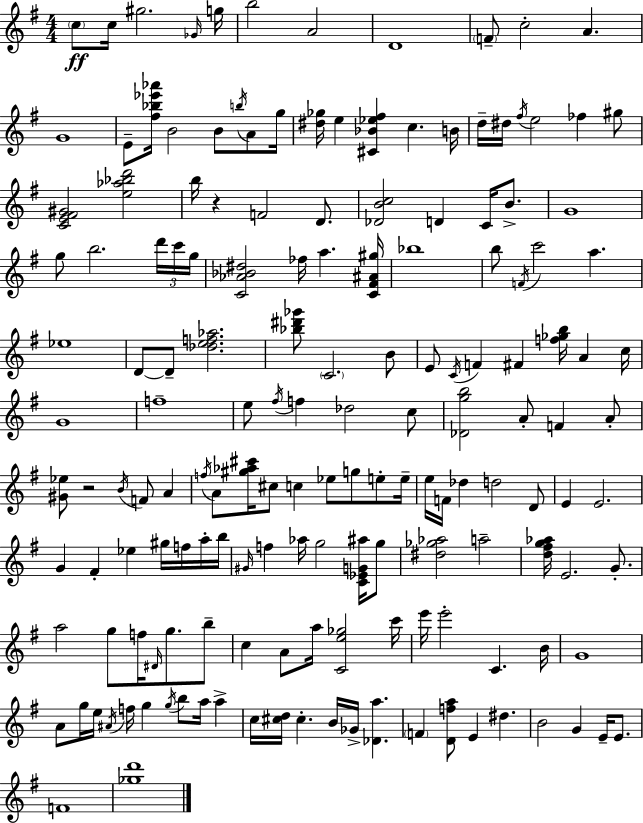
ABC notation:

X:1
T:
M:4/4
L:1/8
K:G
!ff!c c/2 ^g6 {_G/2} =g/2 | b4 A4 | D8 | !tenuto!=F .c4 A3 |
G8 | !tenuto!E [f_b_e'_a']/2 =B4 =B {/=b/2} =A g/2 | [^d_g]/2 e2 [^C_B_ef]2 =c3 =B/2 | !tenuto!d/2 ^d/2 {/f/2} e4 _f2 ^g |
[CEF^G]4 [e_a_bd']4 | b/2 z2 =F4 D3/2 | [_DBc]4 =D2 C/2 !accent!B3/2 | G8 |
g b6 (3d'/2 c'/2 g/2 | [C_A_B^d]4 _f/2 =a3 [C^F^A^g]/2 | _b8 | b {/=F/2} c'4 a3 |
_e8 | D- !tenuto!D [_de=f_a]6 | [_b^d'_g'] C6 =B | E {/C/2} =F2 ^F2 [=f_gb]/2 A2 c/2 |
G8 | !tenuto!=f8 | e {/f/2} =f2 _d4 c | [_Dgb]4 .A =F2 .A |
[^G_e] z4 {/B/2} =F A2 | {/=f/2} A [^g_a^c']/2 ^c =c2 _e =g .=e !tenuto!=e/2 | e/2 =F/2 _d2 =d4 =D | E2 E6 |
G2 .F2 _e2 ^g/2 =f/2 .a/2 b/2 | {^G/2} =f2 _a/2 =g4 [C_E=G^a]/2 =g | [^d_g_a]4 !tenuto!=a4 | [dfg_a]/2 E6 .G3/2 |
a4 g =f/2 {^D/2} g3/2 !tenuto!b | c2 A a/2 [Ce_g]4 c'/2 | e'/2 .e'4 C3 B/2 | G8 |
A g/2 e/2 {/^A/2} =f/2 g2 {/g/2} b =a/2 !accent!=a2 | c/2 [^cd]/2 .^c3 B/2 !accent!_G/2 [_Da]3 | =F2 [D=fa] E2 ^d3 | B4 G2 !tenuto!E/2 E3/2 |
=F8 | [_gd']8 |]